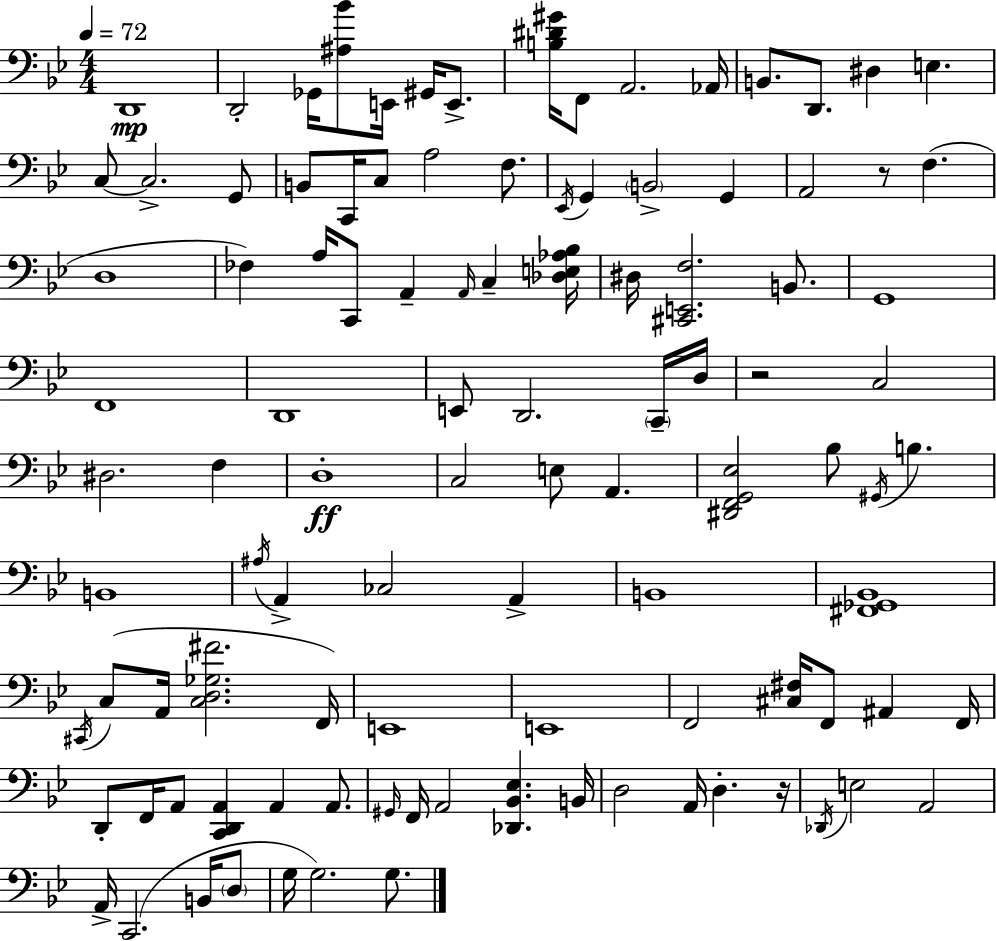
X:1
T:
M:4/4
L:1/8
Q:1/4=72
K:Gm clef=bass
!mp!D,,8 | .D,,4 _G,,/2 [^A,B] =E,,/2 ^G,,/2 !accent!=E,,3/2 | [=B,^D^G]/2 F,, A,,6 _A,,/2 | =B,,3/2 D,,3/2 ^D,2 =E,3 |
C,- !accent!C,6 G,, | =B,, C,,/2 C, A,4 F,3/2 | {/E,,/2} G,,2 !accent!=B,,4 G,,2 | A,,4 z (F,3 |
D,8 | _F,2) A,/2 C,, !tenuto!A,,2 {A,,/2} !tenuto!C,2 [_D,=E,_A,B,]/2 | ^D,/2 [^C,,=E,,F,]6 =B,,3/2 | G,,8 |
F,,8 | D,,8 | =E,, D,,6 !tenuto!C,,/2 D,/2 | z4 C,4 |
^D,6 F,2 | !ff!.D,8 | C,4 =E, A,,3 | [^D,,F,,G,,E,]4 B, {/^G,,/2} =B,3 |
=B,,8 | {/^A,/2} !accent!=A,,2 _C,4 !accent!=A,,2 | =B,,8 | [^F,,_G,,B,,]8 |
{/^C,,/2} (=C, A,,/2 [=C,D,_G,^F]6 =F,,/2) | =E,,8 | =E,,8 | F,,4 [^C,^F,]/2 =F,, ^A,,2 =F,,/2 |
.D,, F,,/2 A,, [C,,D,,A,,]2 A,,2 A,,3/2 | {^G,,/2} F,,/2 A,,4 [_D,,B,,E,]3 =B,,/2 | D,4 A,,/2 .D,3 z/2 | {/_D,,/2} =E,4 A,,4 |
!accent!A,,/2 (C,,6 =B,,/2 D, | G,/2 G,6) G,3/2 |]